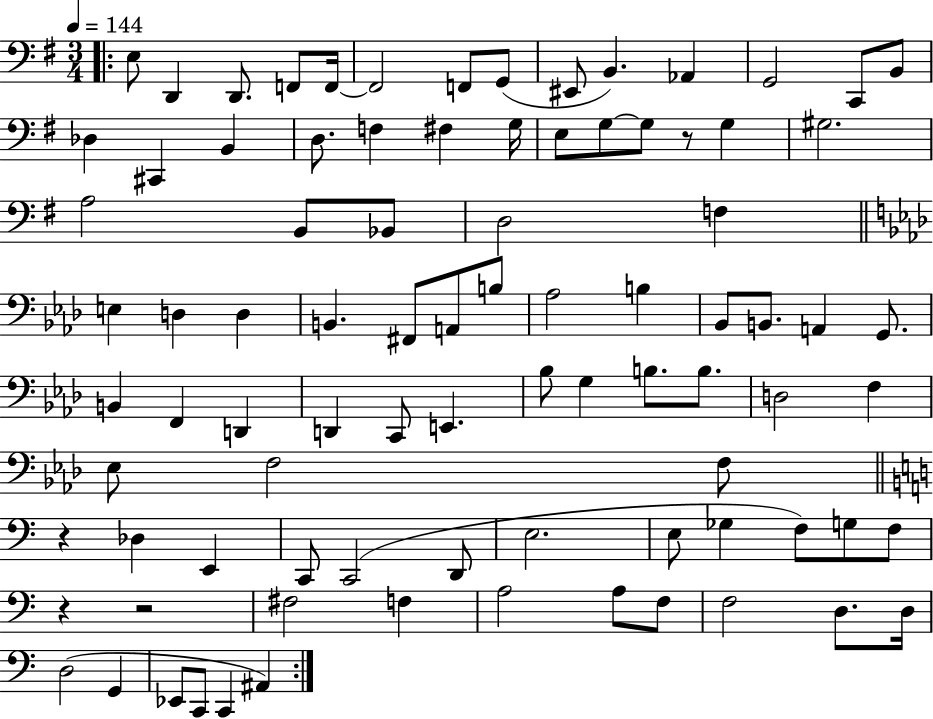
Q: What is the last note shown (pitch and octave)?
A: A#2